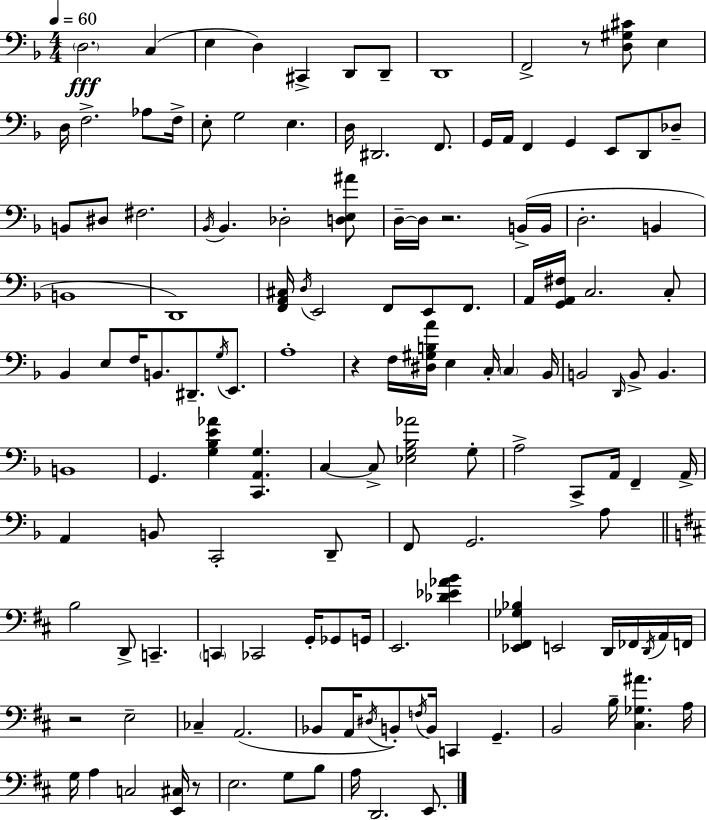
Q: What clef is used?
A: bass